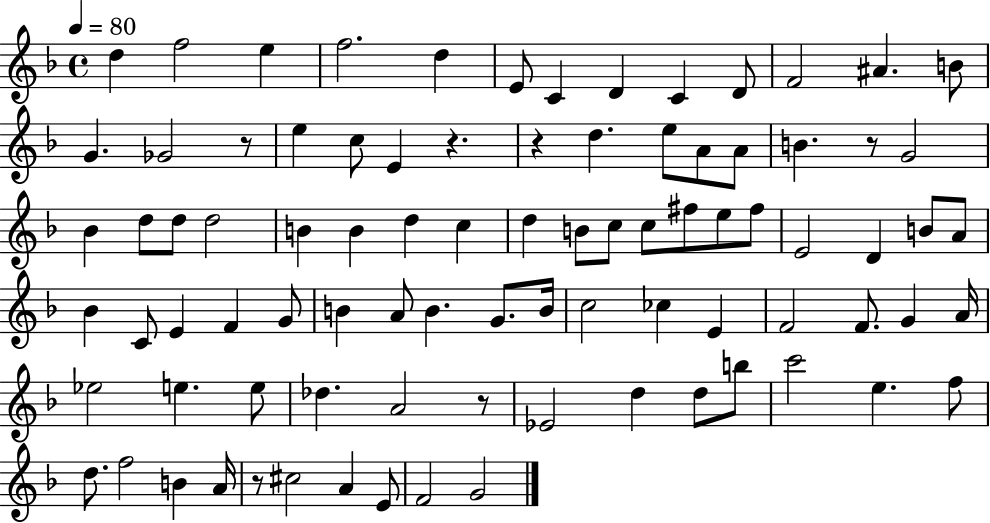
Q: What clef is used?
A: treble